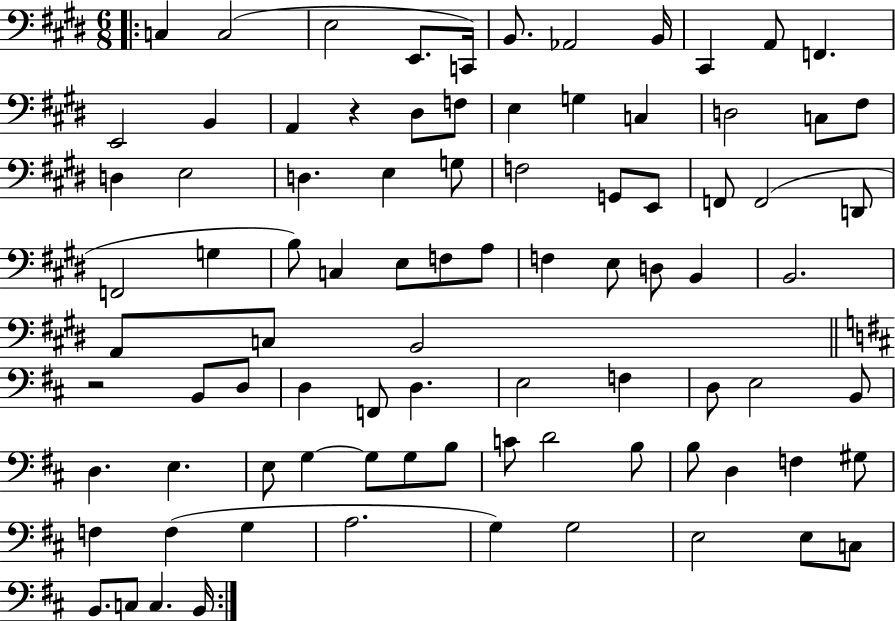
{
  \clef bass
  \numericTimeSignature
  \time 6/8
  \key e \major
  \repeat volta 2 { \bar ".|:" c4 c2( | e2 e,8. c,16) | b,8. aes,2 b,16 | cis,4 a,8 f,4. | \break e,2 b,4 | a,4 r4 dis8 f8 | e4 g4 c4 | d2 c8 fis8 | \break d4 e2 | d4. e4 g8 | f2 g,8 e,8 | f,8 f,2( d,8 | \break f,2 g4 | b8) c4 e8 f8 a8 | f4 e8 d8 b,4 | b,2. | \break a,8 c8 b,2 | \bar "||" \break \key b \minor r2 b,8 d8 | d4 f,8 d4. | e2 f4 | d8 e2 b,8 | \break d4. e4. | e8 g4~ g8 g8 b8 | c'8 d'2 b8 | b8 d4 f4 gis8 | \break f4 f4( g4 | a2. | g4) g2 | e2 e8 c8 | \break b,8. c8 c4. b,16 | }
}